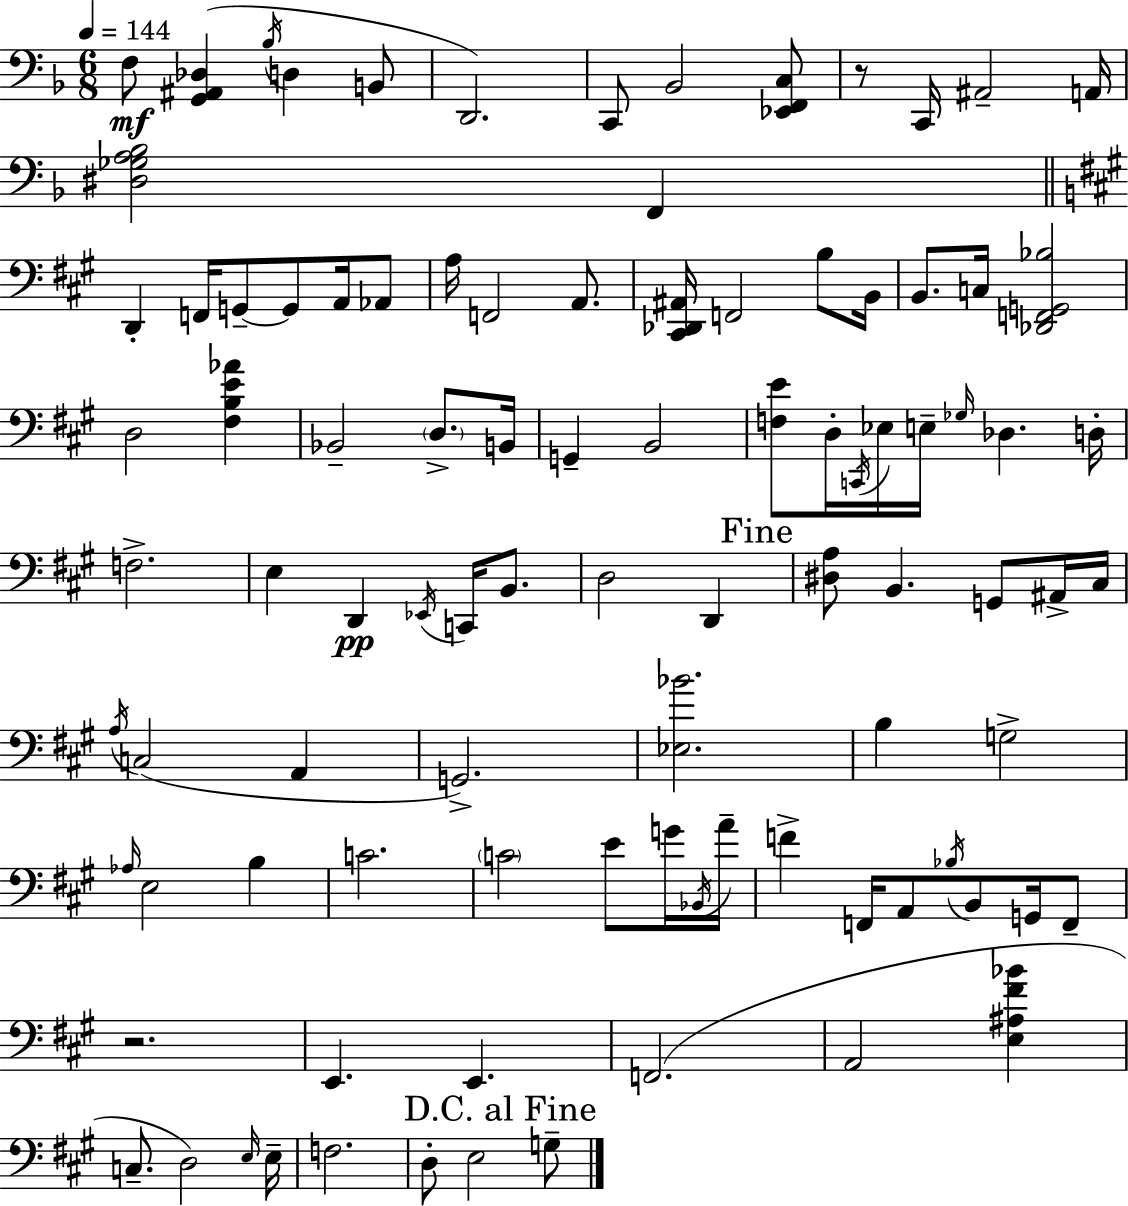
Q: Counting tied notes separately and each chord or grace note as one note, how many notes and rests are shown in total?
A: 96